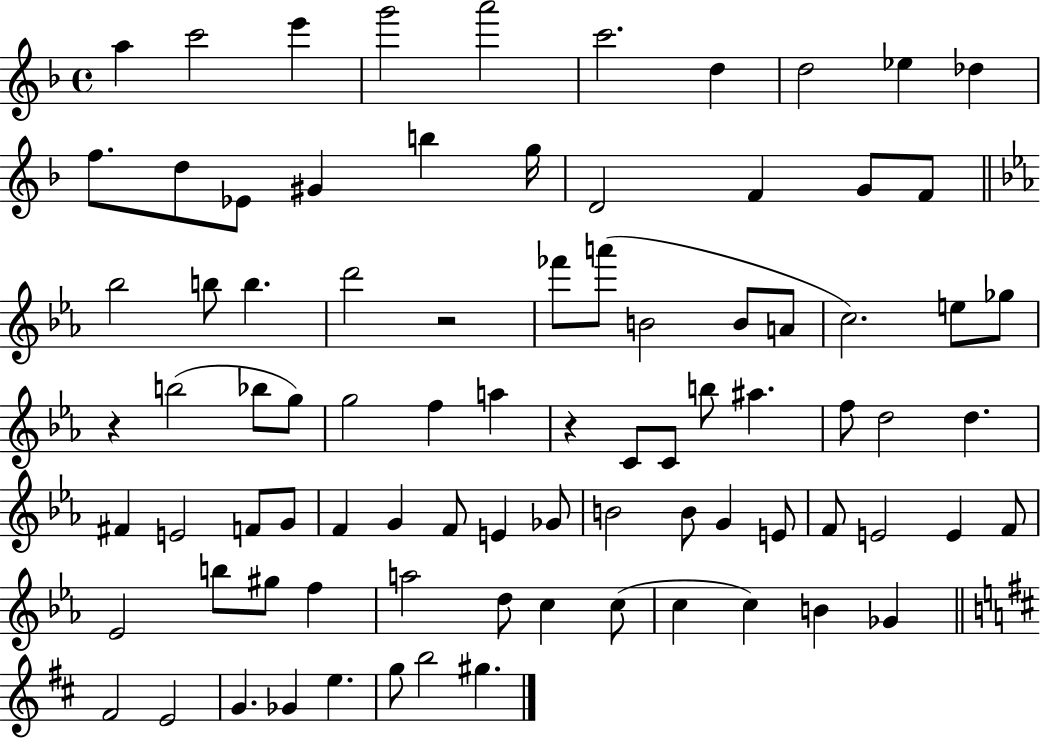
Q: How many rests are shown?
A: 3